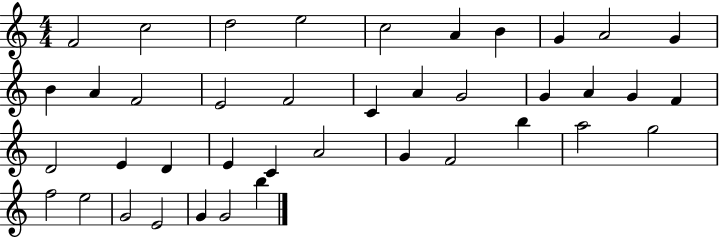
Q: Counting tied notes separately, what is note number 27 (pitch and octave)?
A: C4